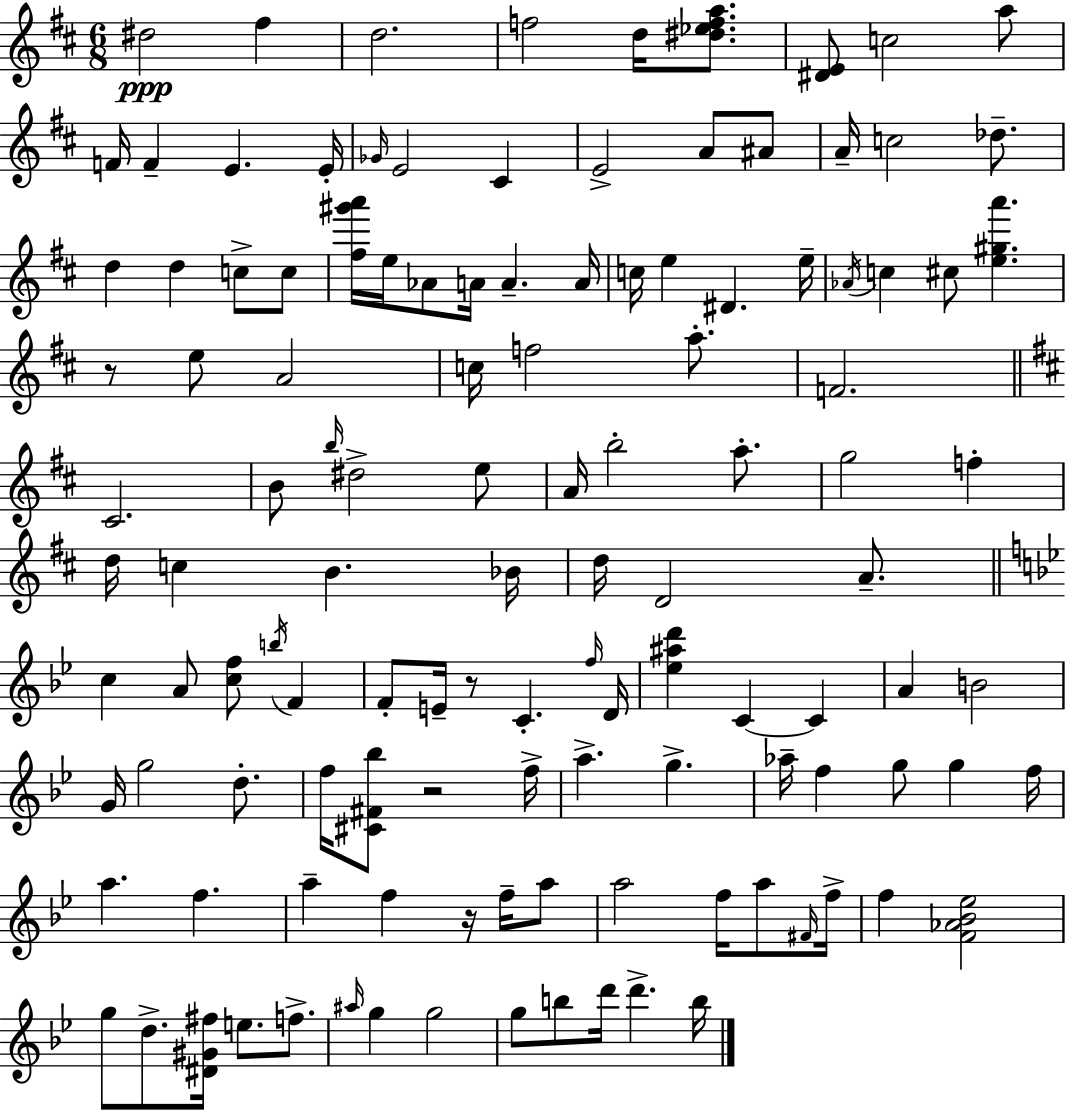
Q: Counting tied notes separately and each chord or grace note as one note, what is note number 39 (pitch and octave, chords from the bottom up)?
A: C#5